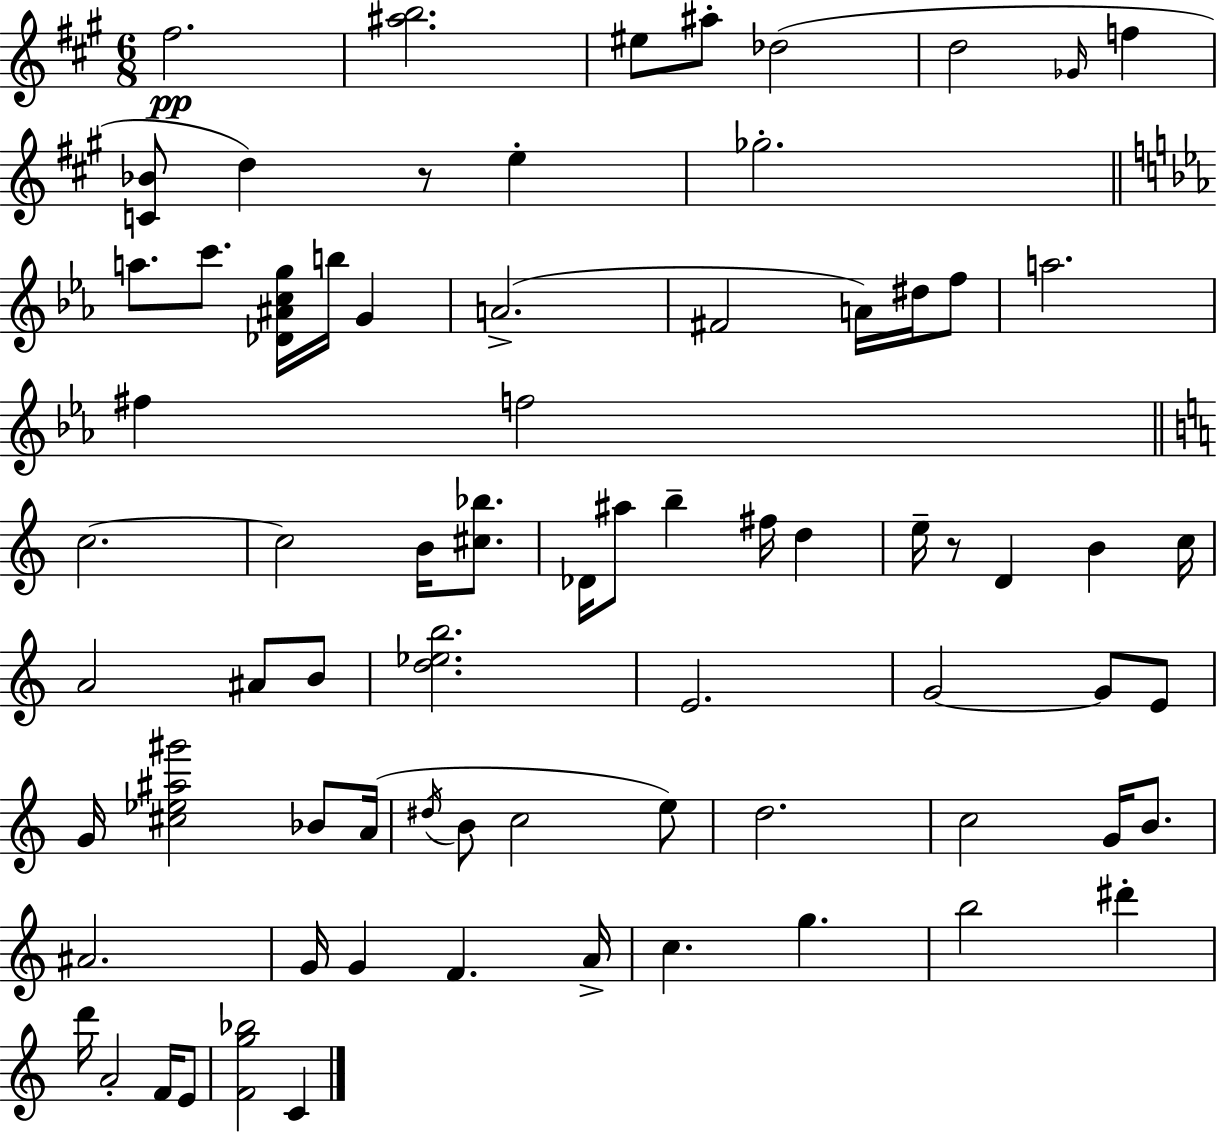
F#5/h. [A#5,B5]/h. E#5/e A#5/e Db5/h D5/h {Gb4/s} F5/q [C4,Bb4]/e D5/q R/e E5/q Gb5/h. A5/e. C6/e. [Db4,A#4,C5,G5]/s B5/s G4/q A4/h. F#4/h A4/s D#5/s F5/e A5/h. F#5/q F5/h C5/h. C5/h B4/s [C#5,Bb5]/e. Db4/s A#5/e B5/q F#5/s D5/q E5/s R/e D4/q B4/q C5/s A4/h A#4/e B4/e [D5,Eb5,B5]/h. E4/h. G4/h G4/e E4/e G4/s [C#5,Eb5,A#5,G#6]/h Bb4/e A4/s {D#5/s} B4/e C5/h E5/e D5/h. C5/h G4/s B4/e. A#4/h. G4/s G4/q F4/q. A4/s C5/q. G5/q. B5/h D#6/q D6/s A4/h F4/s E4/e [F4,G5,Bb5]/h C4/q